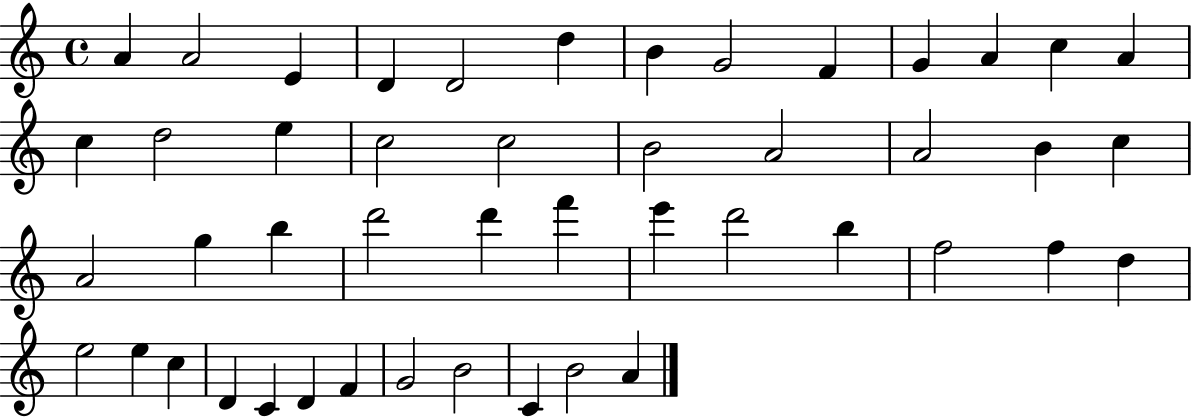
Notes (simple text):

A4/q A4/h E4/q D4/q D4/h D5/q B4/q G4/h F4/q G4/q A4/q C5/q A4/q C5/q D5/h E5/q C5/h C5/h B4/h A4/h A4/h B4/q C5/q A4/h G5/q B5/q D6/h D6/q F6/q E6/q D6/h B5/q F5/h F5/q D5/q E5/h E5/q C5/q D4/q C4/q D4/q F4/q G4/h B4/h C4/q B4/h A4/q